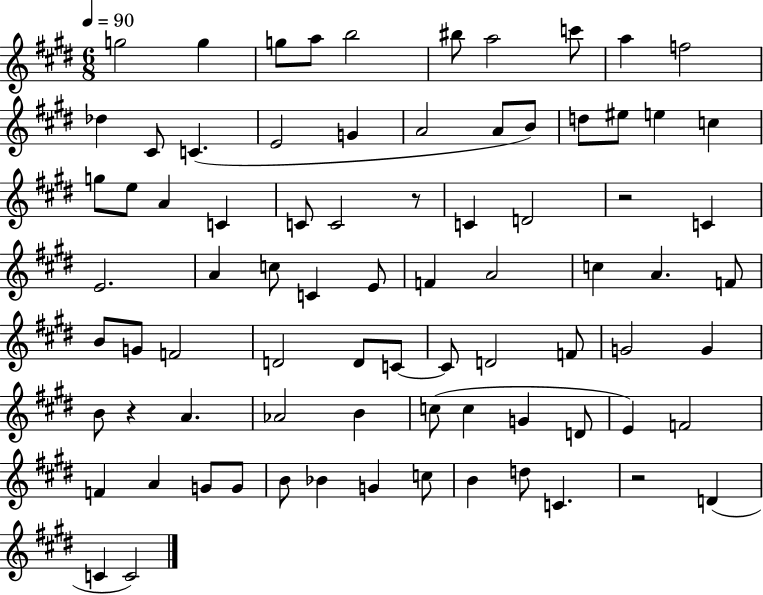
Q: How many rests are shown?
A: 4